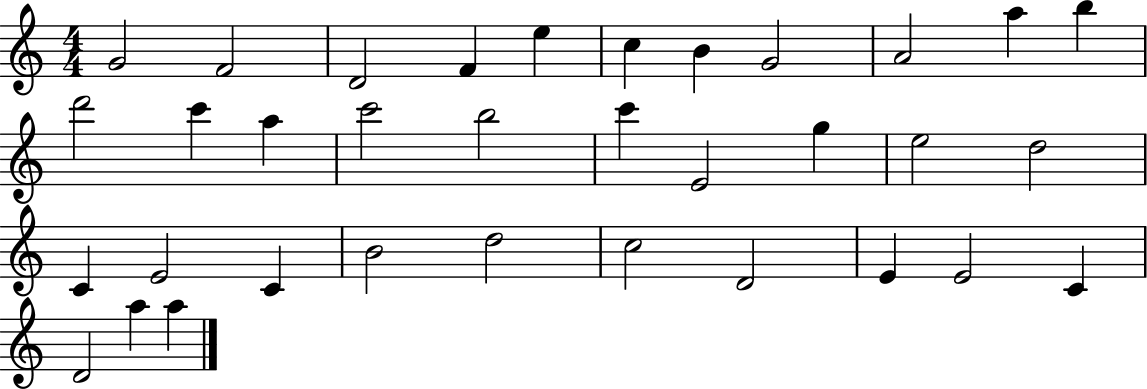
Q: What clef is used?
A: treble